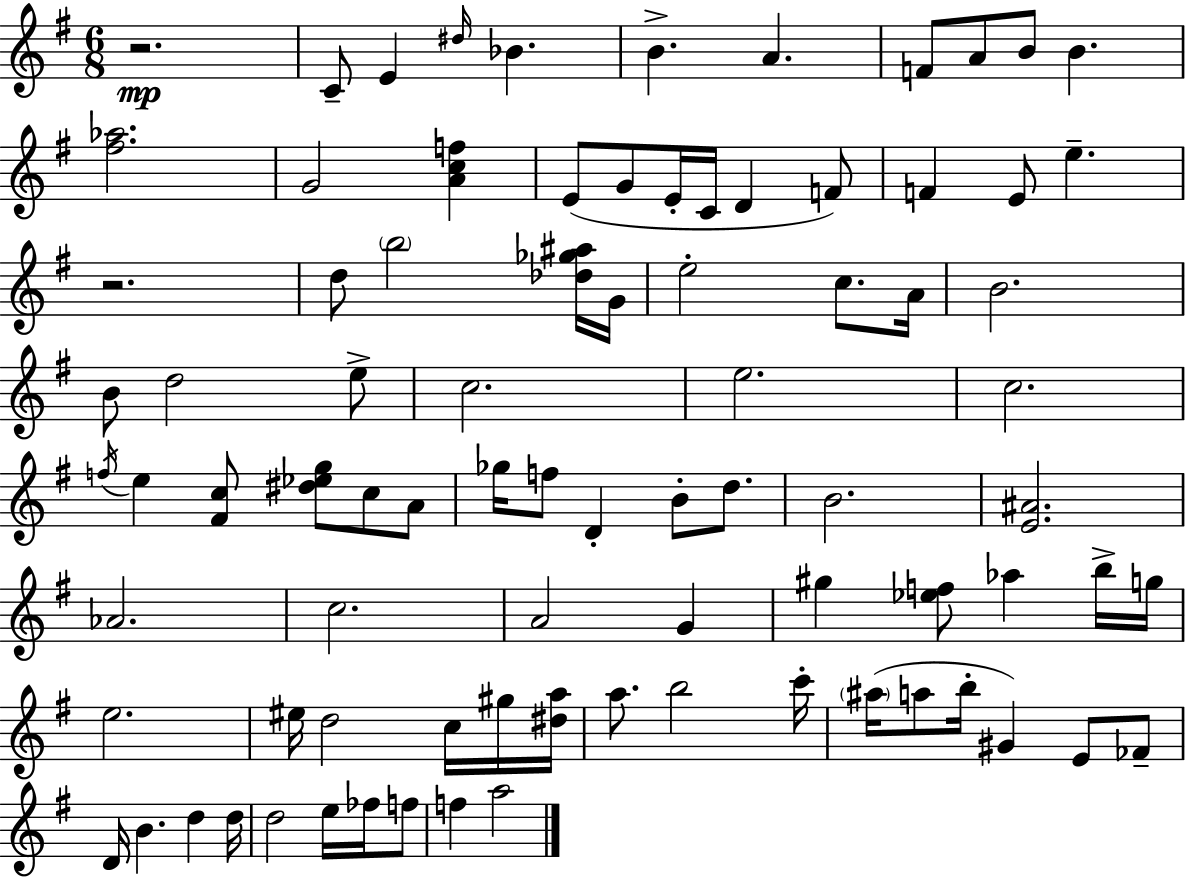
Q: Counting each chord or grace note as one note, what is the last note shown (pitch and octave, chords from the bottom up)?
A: A5